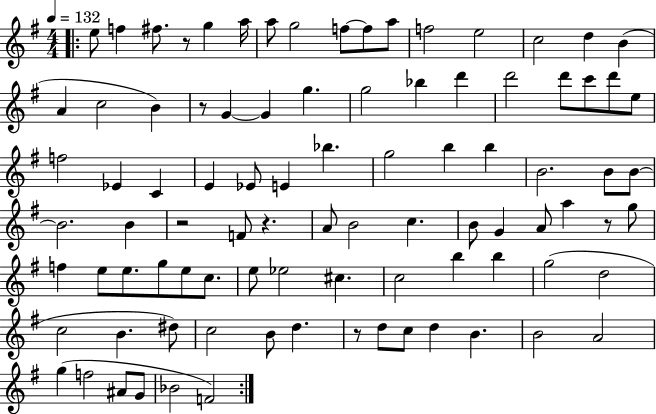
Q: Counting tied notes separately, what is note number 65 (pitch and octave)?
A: B5